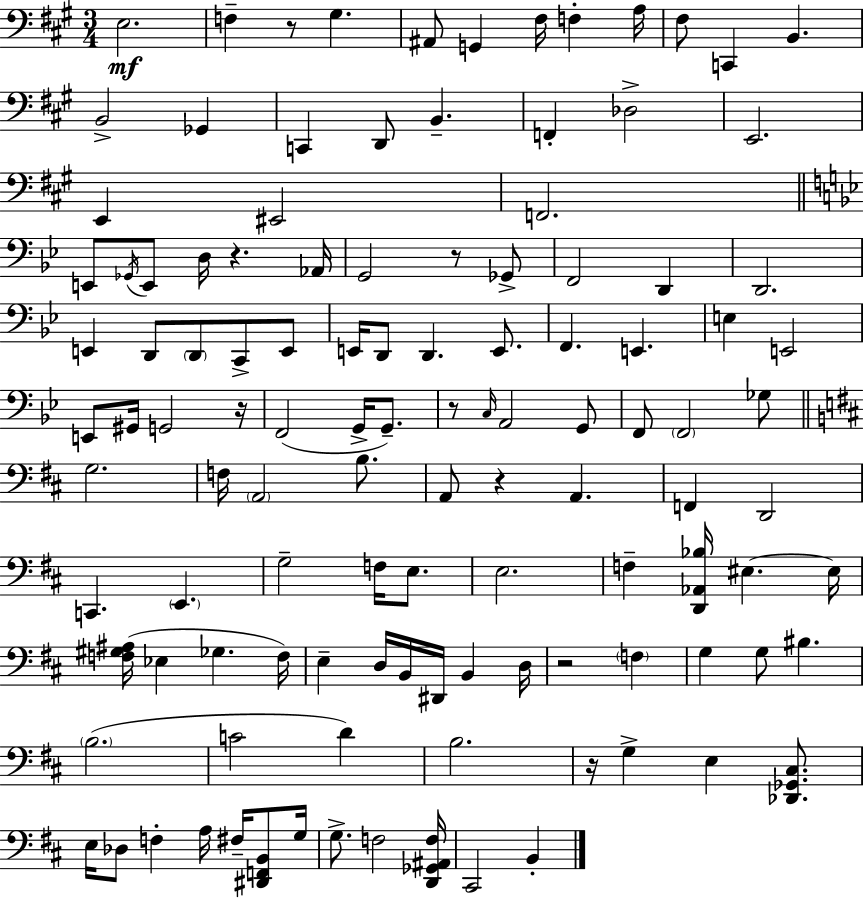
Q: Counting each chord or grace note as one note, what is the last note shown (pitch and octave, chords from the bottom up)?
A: B2